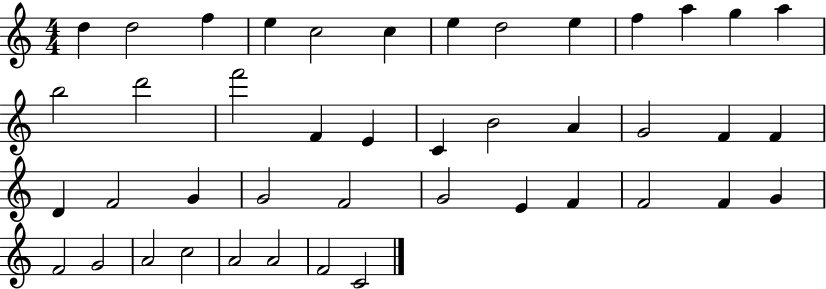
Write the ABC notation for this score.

X:1
T:
M:4/4
L:1/8
K:C
d2 d4 f2 | e2 c4 c2 | e2 d4 e2 | f2 a2 g2 a2 |
b4 d'4 | f'4 F2 E2 | C2 B4 A2 | G4 F2 F2 |
D2 F4 G2 | G4 F4 | G4 E2 F2 | F4 F2 G2 |
F4 G4 | A4 c4 | A4 A4 | F4 C4 |]